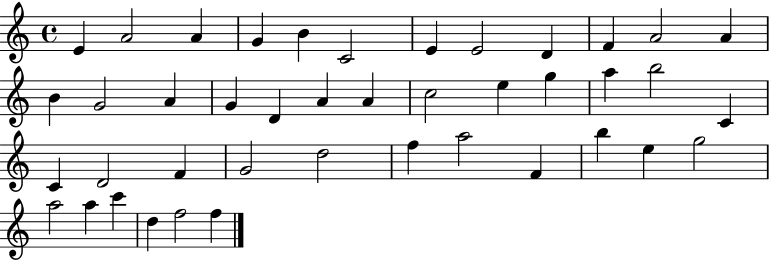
E4/q A4/h A4/q G4/q B4/q C4/h E4/q E4/h D4/q F4/q A4/h A4/q B4/q G4/h A4/q G4/q D4/q A4/q A4/q C5/h E5/q G5/q A5/q B5/h C4/q C4/q D4/h F4/q G4/h D5/h F5/q A5/h F4/q B5/q E5/q G5/h A5/h A5/q C6/q D5/q F5/h F5/q